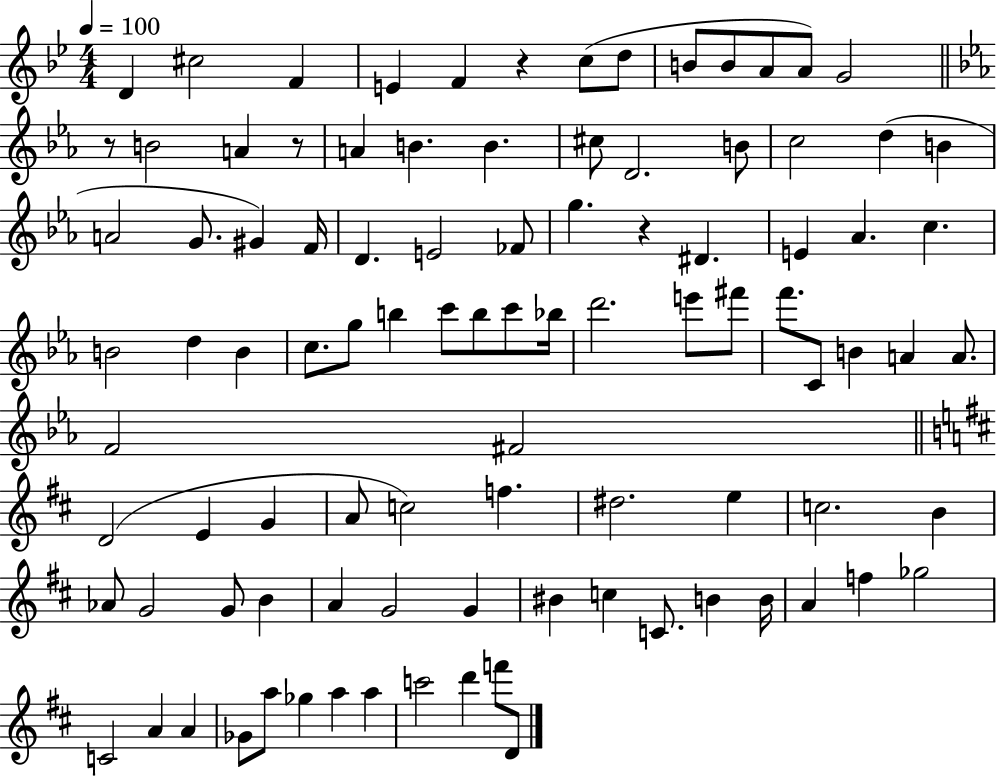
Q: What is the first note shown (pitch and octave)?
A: D4